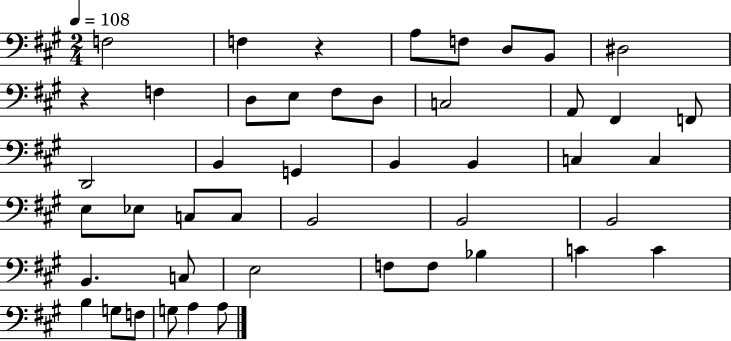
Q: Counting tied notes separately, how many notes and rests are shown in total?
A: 46